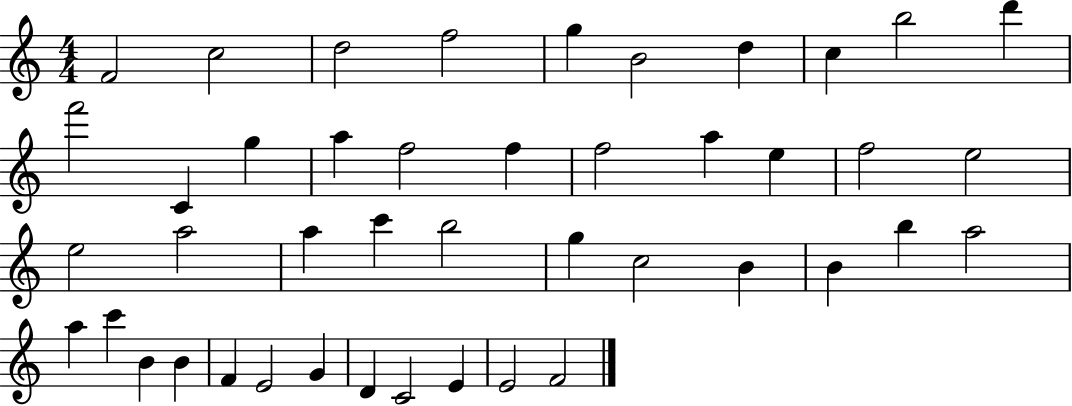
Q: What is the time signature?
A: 4/4